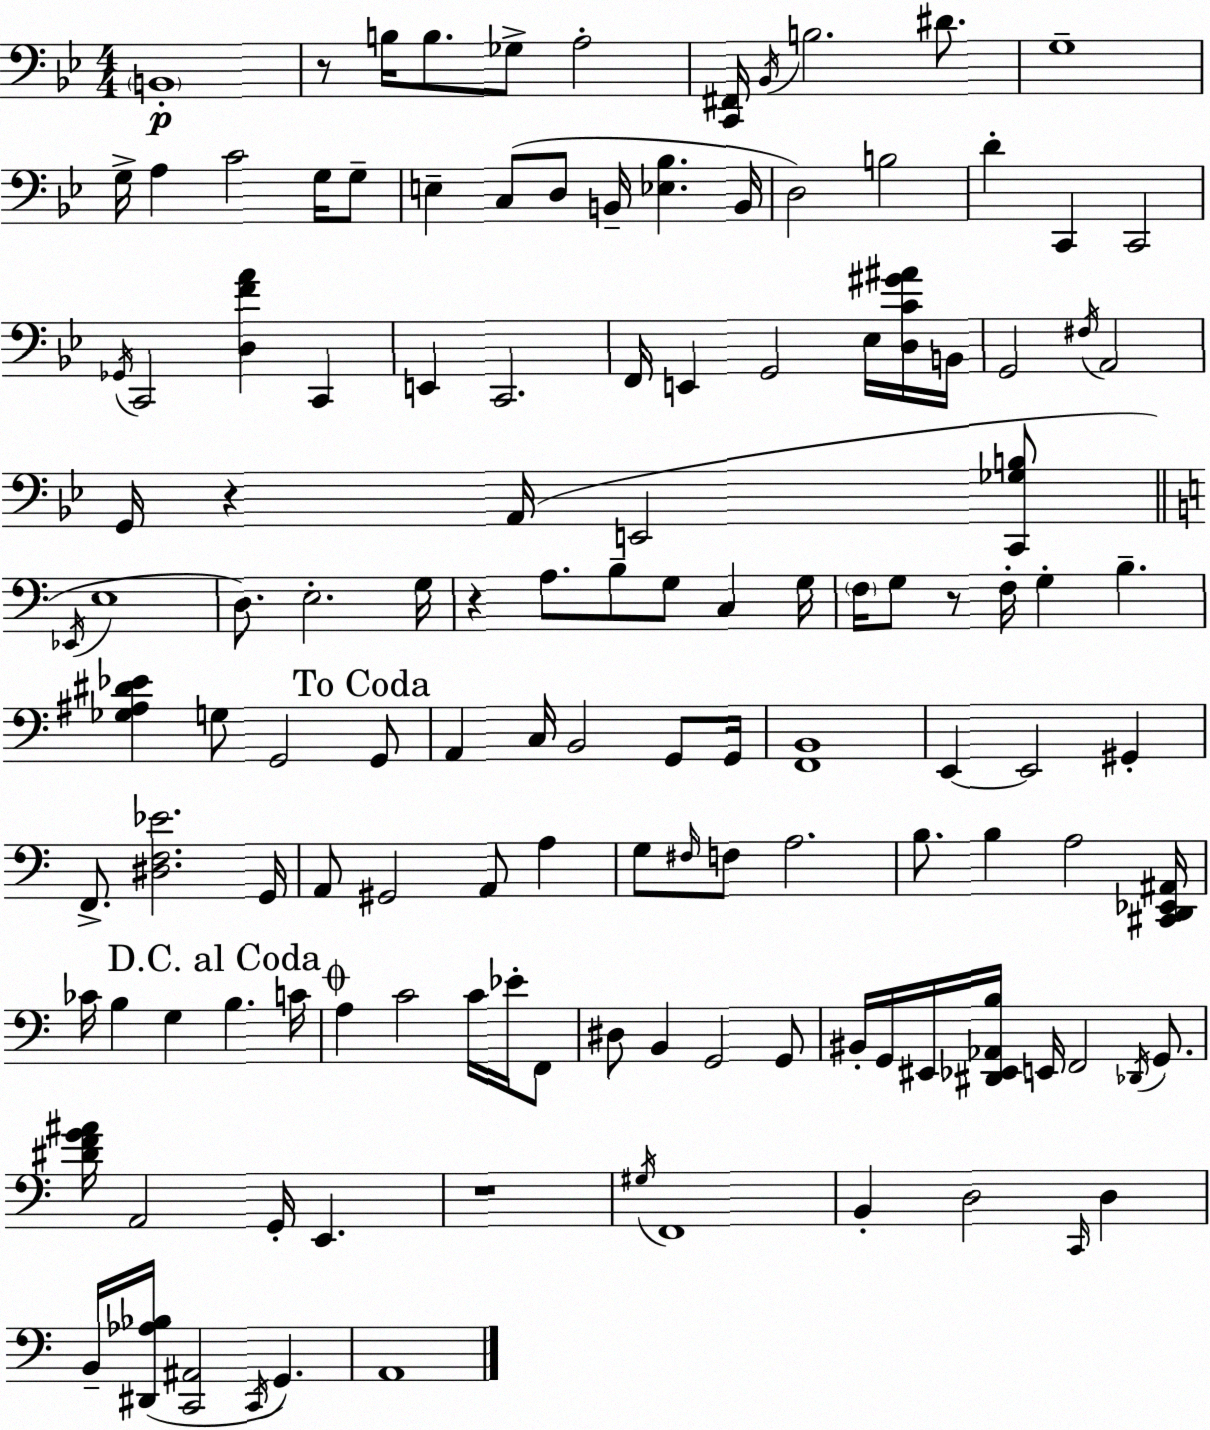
X:1
T:
M:4/4
L:1/8
K:Bb clef=bass
!p!.=B,,8 | z =B,/2 =B,3/2 !accent!_G, .A,4 | [C,,^F,,]/2 {/B,,/2} =B,6 ^D3/2 | !tenuto!G,8 |
!accent!G,/2 A,2 C4 G,/2 !tenuto!G, | !tenuto!=E,2 (C, D, !tenuto!=B,,/2 [_E,_B,]3 =B,,/2 | D,4) =B,4 | .D2 C,,2 C,,4 |
{/_G,,/2} C,,4 [D,FA]2 C,,2 | =E,,2 C,,6 | F,,/2 =E,,2 G,,4 _E,/2 [D,C^G^A]/2 =B,,/2 | G,,4 {/^F,/2} A,,4 |
G,,/2 z2 (A,,/2 =E,,4 [C,,_G,=B,] ||
K:C clef=bass
{/_E,,/2} =E,8 | D,3/2) .E,6 G,/2 | z2 A,3/2 !tenuto!B, G, C,2 G,/2 | F,/2 G, z .F,/2 .G,2 !tenuto!B,3 |
[_G,^A,^D_E]2 =G, =G,,4 =G,, "^To Coda"| A,,2 C,/2 B,,4 G,, G,,/2 | [F,,B,,]8 | E,,2- E,,4 .^G,,2 |
!accent!F,,3/2 [^D,F,_E]6 G,,/2 | A,, ^G,,4 A,, A,2 | G, {^F,/2} =F, A,6 | B,3/2 B,2 A,4 [^C,,D,,_E,,^A,,]/2 |
_C/2 B,2 G,2 B,3 =C/2 "^D.C. al Coda"| !coda!A,2 C4 C/2 ._E/2 F,, | ^D, B,,2 G,,4 G,, | .^B,,/2 G,,/2 ^E,,/2 [^D,,_E,,_A,,=B,]/2 =E,,/2 F,,4 {/_D,,/2} G,,3/2 |
[^DFG^A]/2 =A,,4 .G,,/2 E,,3 | z8 | {/^G,/2} F,,8 | .B,,2 D,4 {C,,/2} D,2 |
!tenuto!B,,/2 ([^D,,_A,_B,]/2 [C,,^A,,]4 {/C,,/2} G,,3) | A,,8 |]